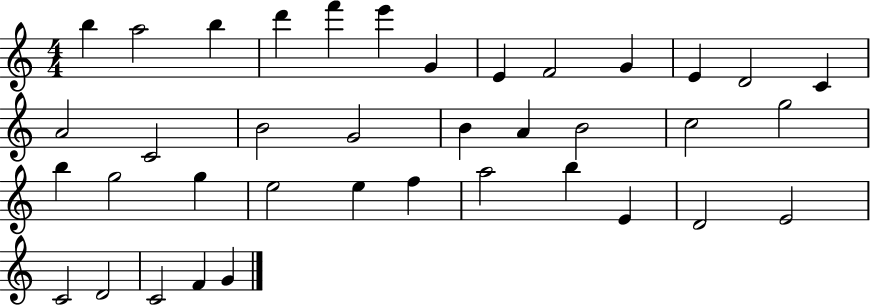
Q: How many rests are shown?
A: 0